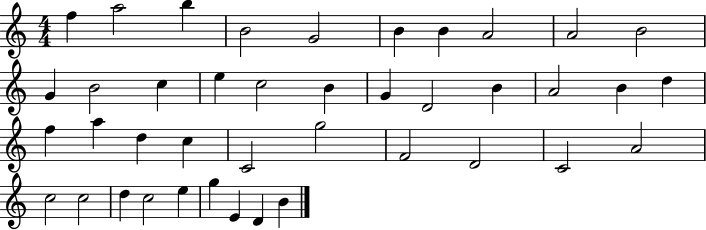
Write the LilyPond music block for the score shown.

{
  \clef treble
  \numericTimeSignature
  \time 4/4
  \key c \major
  f''4 a''2 b''4 | b'2 g'2 | b'4 b'4 a'2 | a'2 b'2 | \break g'4 b'2 c''4 | e''4 c''2 b'4 | g'4 d'2 b'4 | a'2 b'4 d''4 | \break f''4 a''4 d''4 c''4 | c'2 g''2 | f'2 d'2 | c'2 a'2 | \break c''2 c''2 | d''4 c''2 e''4 | g''4 e'4 d'4 b'4 | \bar "|."
}